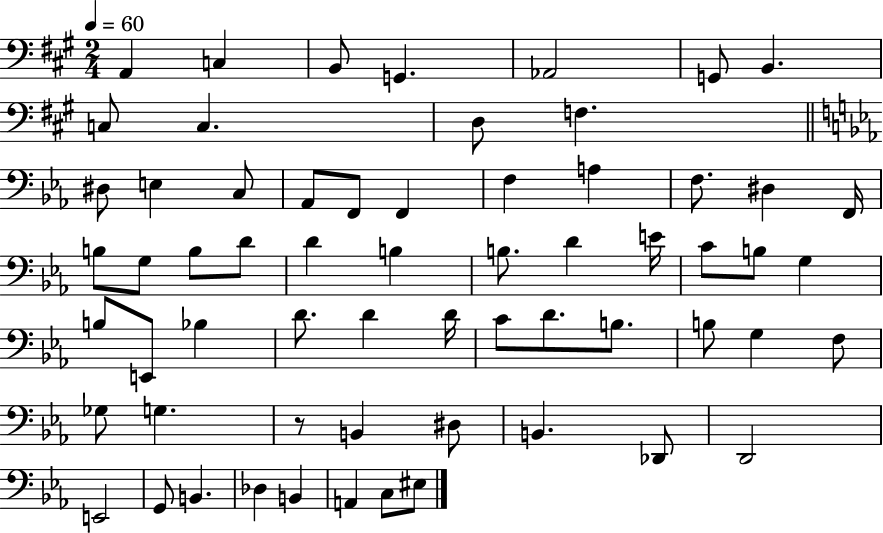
A2/q C3/q B2/e G2/q. Ab2/h G2/e B2/q. C3/e C3/q. D3/e F3/q. D#3/e E3/q C3/e Ab2/e F2/e F2/q F3/q A3/q F3/e. D#3/q F2/s B3/e G3/e B3/e D4/e D4/q B3/q B3/e. D4/q E4/s C4/e B3/e G3/q B3/e E2/e Bb3/q D4/e. D4/q D4/s C4/e D4/e. B3/e. B3/e G3/q F3/e Gb3/e G3/q. R/e B2/q D#3/e B2/q. Db2/e D2/h E2/h G2/e B2/q. Db3/q B2/q A2/q C3/e E#3/e